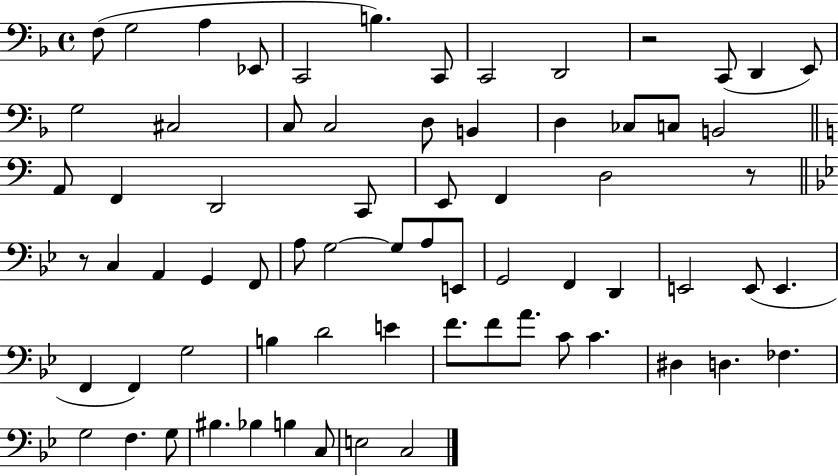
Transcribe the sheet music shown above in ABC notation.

X:1
T:
M:C
L:1/8
K:F clef=bass
(F, G,4 A,2 _E,, | C,,4 =B,3) C,, | C,,4 D,,4 | z4 (C,, D,,2 E,,) |
G,4 ^C,4 | C, C,4 D, =B,,2 | D,2 _C, =C, =B,,4 ||
K:Am clef=bass
A,, F,,2 D,,4 C,, | E,, F,,2 D,4 z ||
K:Bb clef=bass
z C,2 A,,2 G,,2 F,, | A, G,4- G, A, =E,, | G,,4 F,,2 D,,2 | =E,,4 (=E,, =E,,3 |
F,,2 F,,2) G,4 | =B,2 D4 =E2 | F3/2 F A3/2 C C3 | ^D,2 =D,3 _F,3 |
G,4 F,3 G, | ^B,3 _B,2 =B,2 C, | =E,4 C,4 |]